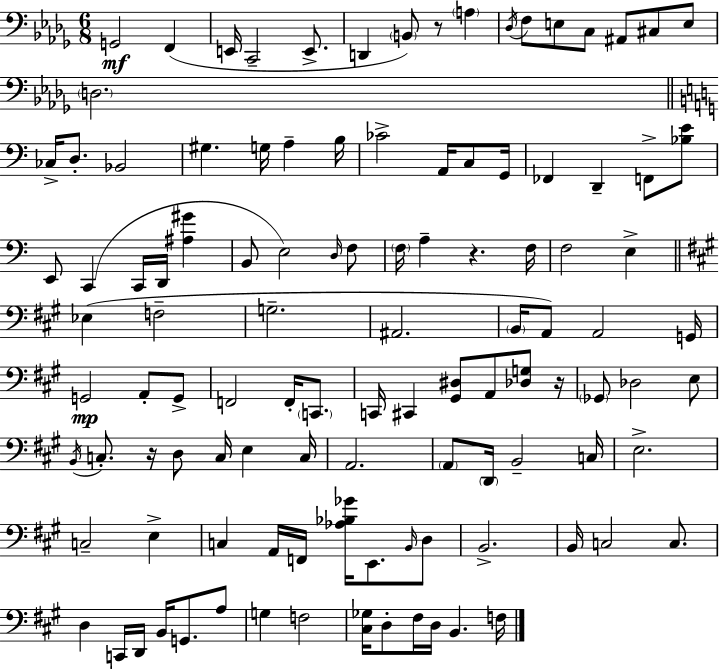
{
  \clef bass
  \numericTimeSignature
  \time 6/8
  \key bes \minor
  g,2\mf f,4( | e,16 c,2-- e,8.-> | d,4 \parenthesize b,8) r8 \parenthesize a4 | \acciaccatura { des16 } f8 e8 c8 ais,8 cis8 e8 | \break \parenthesize d2. | \bar "||" \break \key c \major ces16-> d8.-. bes,2 | gis4. g16 a4-- b16 | ces'2-> a,16 c8 g,16 | fes,4 d,4-- f,8-> <bes e'>8 | \break e,8 c,4( c,16 d,16 <ais gis'>4 | b,8 e2) \grace { d16 } f8 | \parenthesize f16 a4-- r4. f16 | f2 e4-> | \break \bar "||" \break \key a \major ees4( f2-- | g2.-- | ais,2. | \parenthesize b,16 a,8) a,2 g,16 | \break g,2\mp a,8-. g,8-> | f,2 f,16-. \parenthesize c,8. | c,16 cis,4 <gis, dis>8 a,8 <des g>8 r16 | \parenthesize ges,8 des2 e8 | \break \acciaccatura { b,16 } c8.-. r16 d8 c16 e4 c16 | a,2. | \parenthesize a,8 \parenthesize d,16 b,2-- c16 | e2.-> | \break c2-- e4-> | c4 a,16 f,16 <aes bes ges'>16 e,8. \grace { b,16 } d8 | b,2.-> | b,16 c2 c8. | \break d4 c,16 d,16 b,16 g,8. a8 | g4 f2 | <cis ges>16 d8-. fis16 d16 b,4. f16 | \bar "|."
}